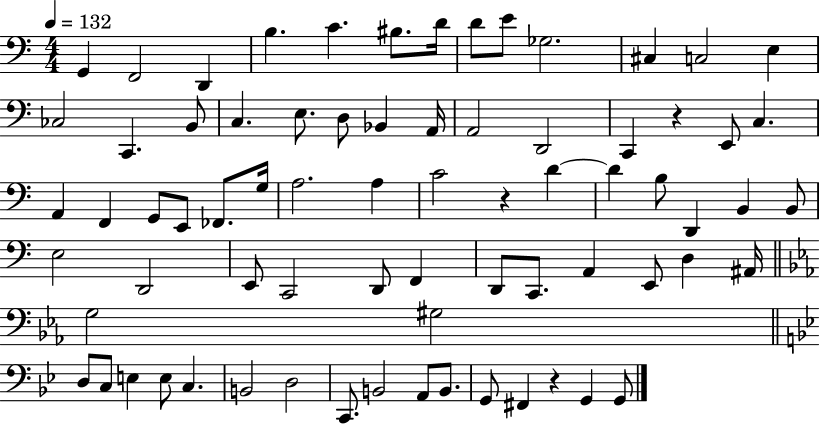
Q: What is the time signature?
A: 4/4